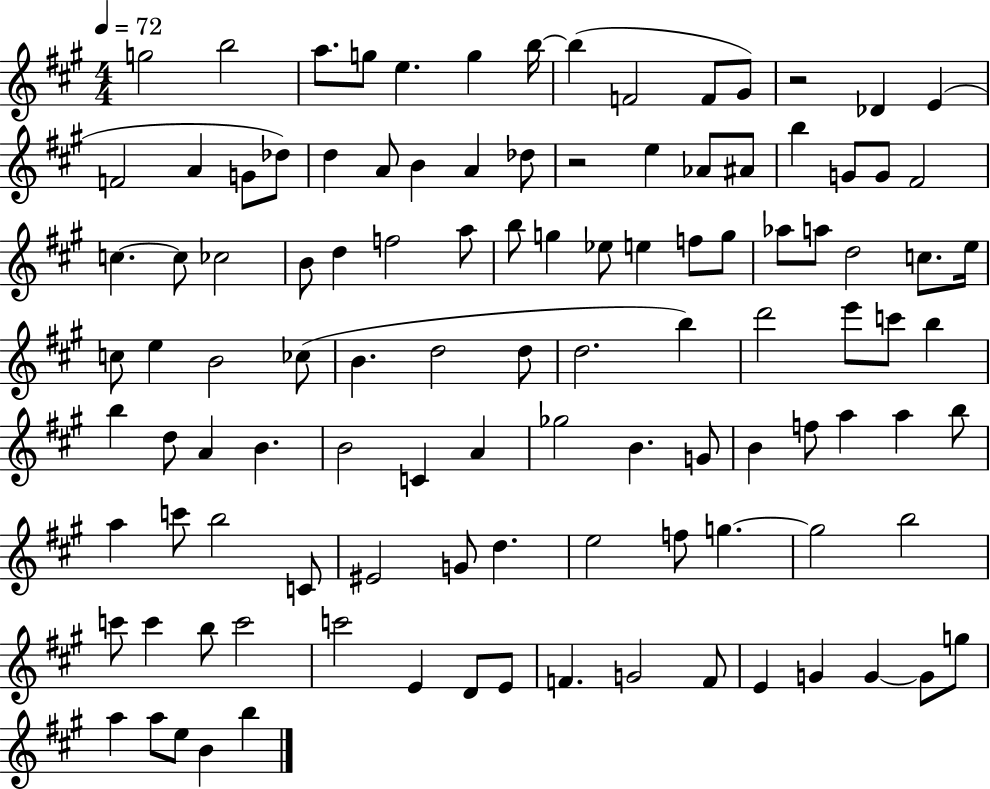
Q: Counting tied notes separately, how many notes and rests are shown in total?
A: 110